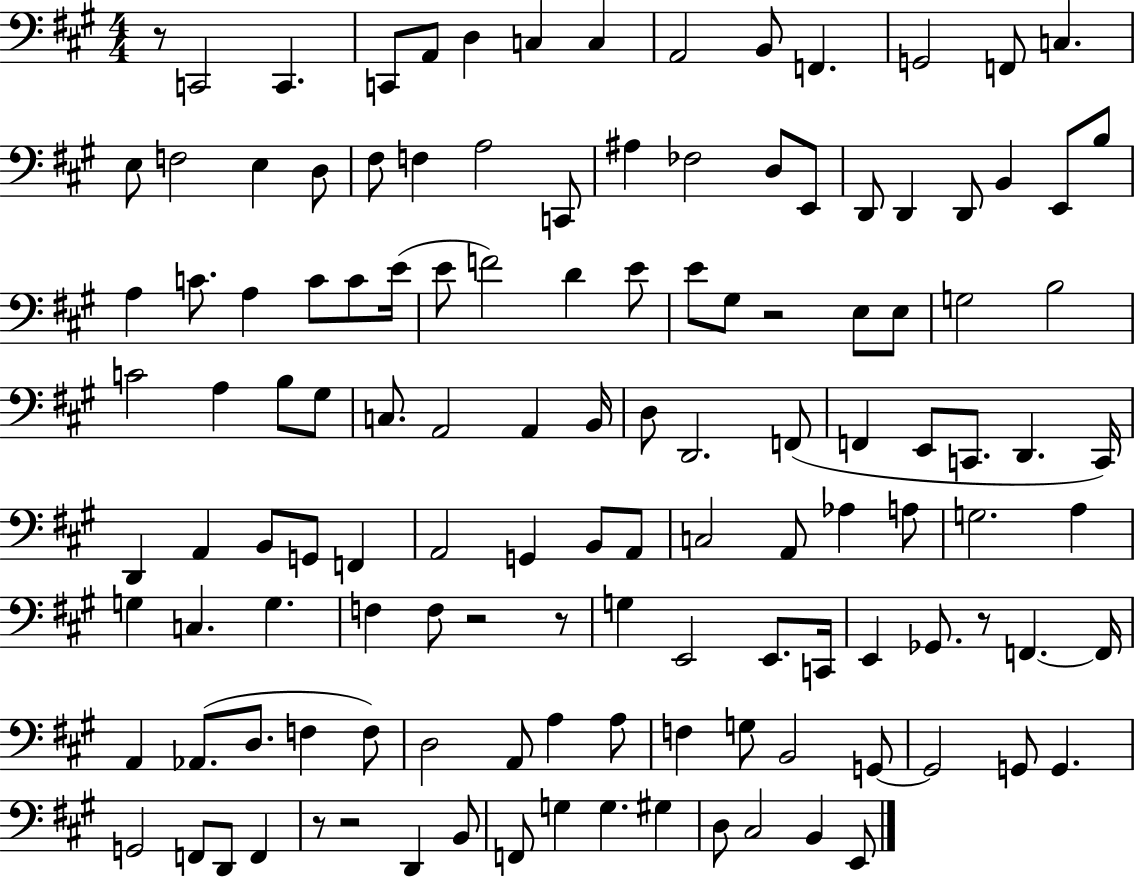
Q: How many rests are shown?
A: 7